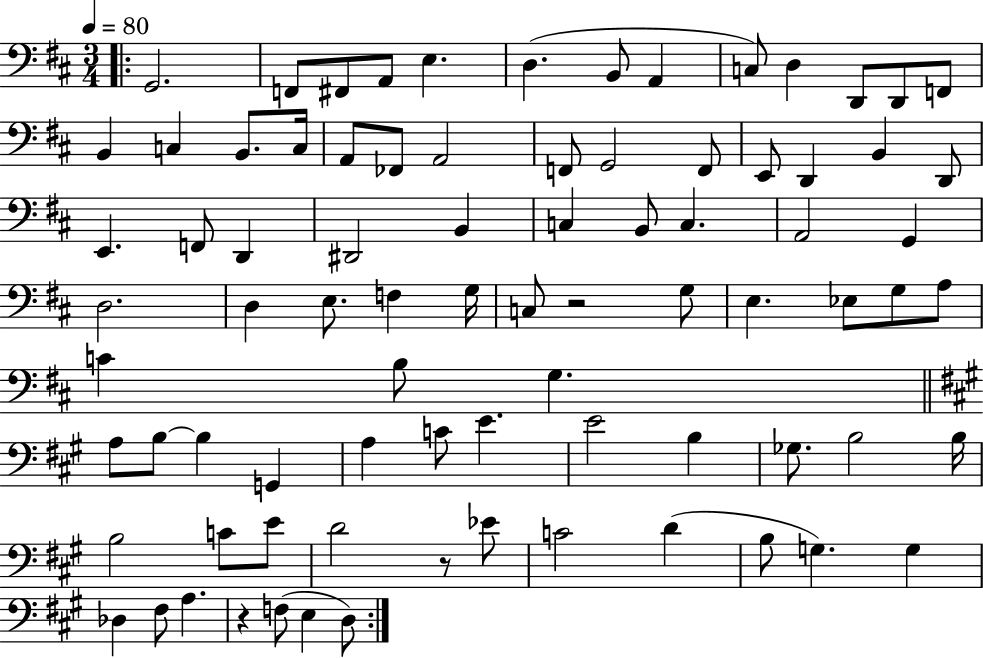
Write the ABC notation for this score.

X:1
T:
M:3/4
L:1/8
Q:1/4=80
K:D clef=bass
|: G,,6 | =F,, ^F,, A,, E,3 | (D,3 B,, A,,2 | =C,) D,2 D,, D,, =F,, |
B,,2 =C,2 B,,3/2 =C,/2 | A,, _F,, A,,4 | =F,, G,,4 =F,, | E,, D,,2 B,,2 D,, |
E,,3 =F,, D,,2 | ^D,,4 B,,2 | =C,2 B,, =C,3 | A,,4 G,,2 |
D,6 | D,2 E,3/2 =F,2 G,/2 | =C, z4 G, | E,3 _E, G, A, |
=C2 B, G,3 ||
K:A clef=bass
A, B,- B,2 =G,,2 | A,2 =C E3 | E4 B,2 | _G,3/2 B,4 B,/2 |
B,4 =C E | D4 z _E | =C4 (D2 | B, =G,3) =G,2 |
_D,2 F, A,3 | z2 (=F, E,2 D,) :|